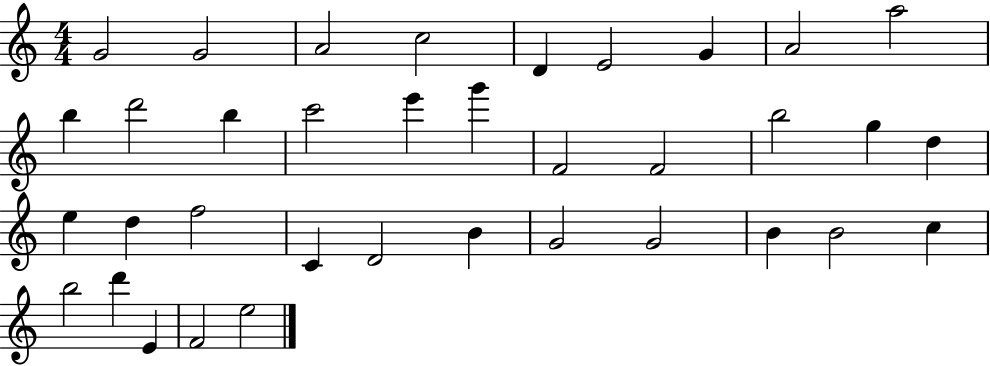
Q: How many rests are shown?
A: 0